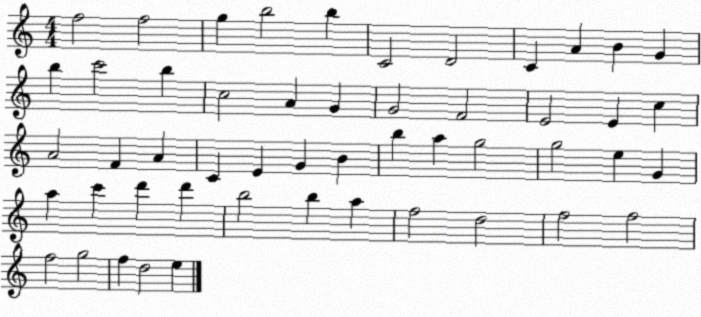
X:1
T:
M:4/4
L:1/8
K:C
f4 f4 | g2 b4 b2 | C4 D4 | C2 A2 B2 G2 |
b2 c'4 b2 | c4 A2 G2 | G4 F4 | E4 E2 c2 |
A4 F2 A2 | C2 E2 G2 B2 | b2 a2 g4 | g4 e2 G2 |
a2 c'2 d'2 d'2 | b4 b2 a2 | f4 d4 | f4 f4 |
f4 g4 | f2 d4 e2 |]